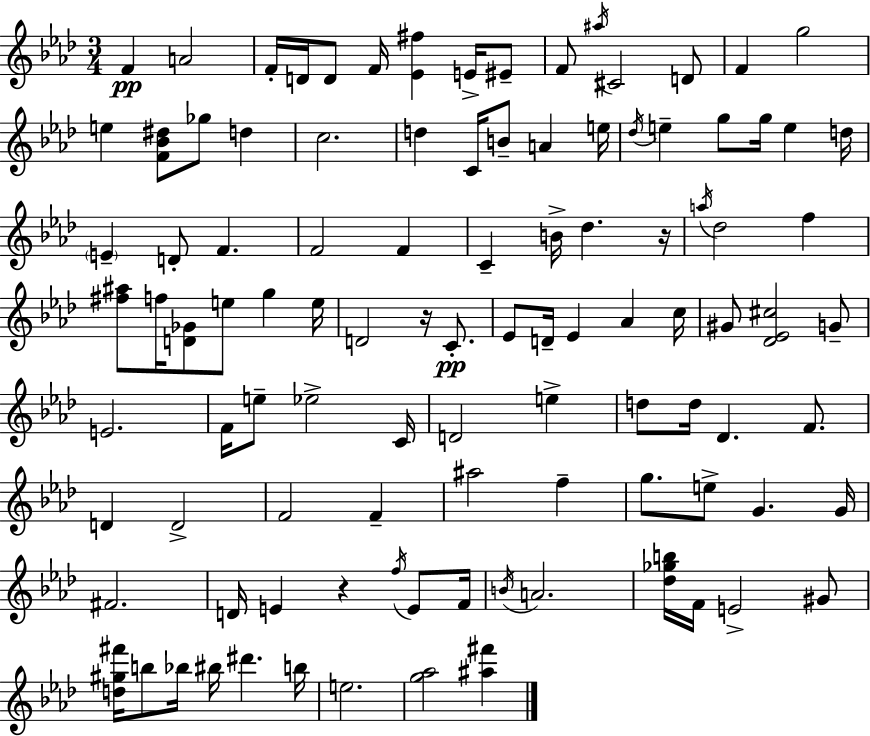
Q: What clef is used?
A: treble